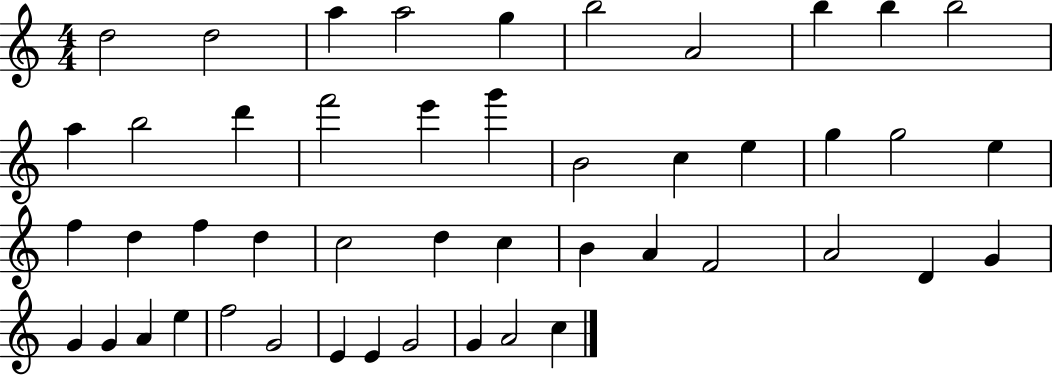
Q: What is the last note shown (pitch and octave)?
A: C5